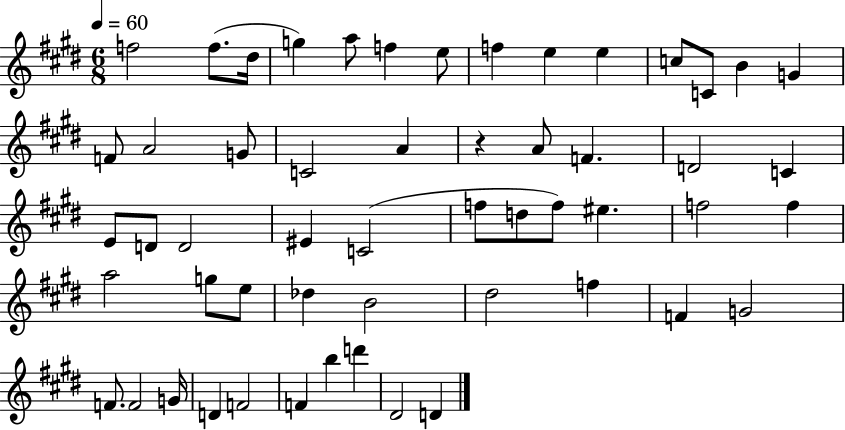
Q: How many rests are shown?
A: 1